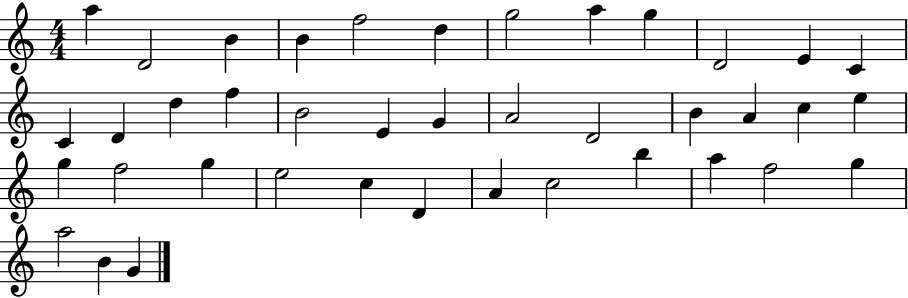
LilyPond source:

{
  \clef treble
  \numericTimeSignature
  \time 4/4
  \key c \major
  a''4 d'2 b'4 | b'4 f''2 d''4 | g''2 a''4 g''4 | d'2 e'4 c'4 | \break c'4 d'4 d''4 f''4 | b'2 e'4 g'4 | a'2 d'2 | b'4 a'4 c''4 e''4 | \break g''4 f''2 g''4 | e''2 c''4 d'4 | a'4 c''2 b''4 | a''4 f''2 g''4 | \break a''2 b'4 g'4 | \bar "|."
}